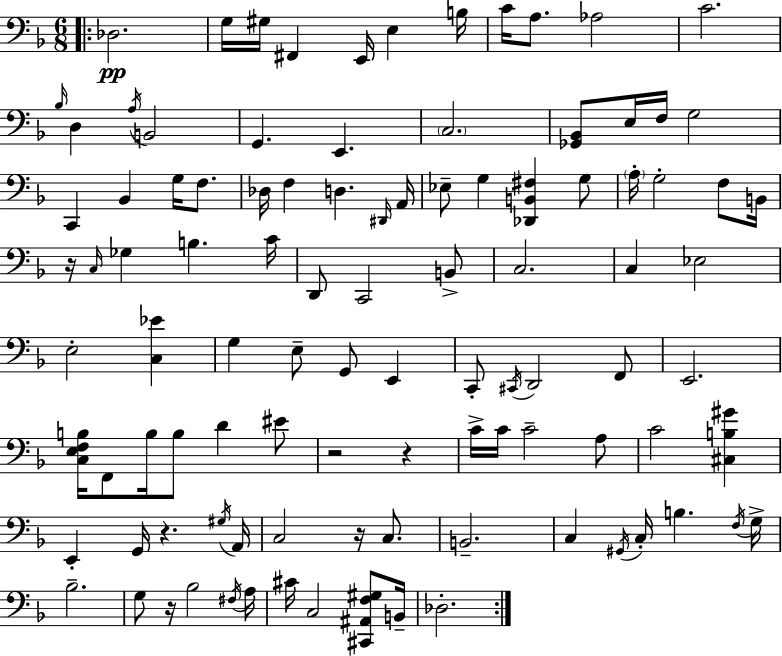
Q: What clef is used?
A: bass